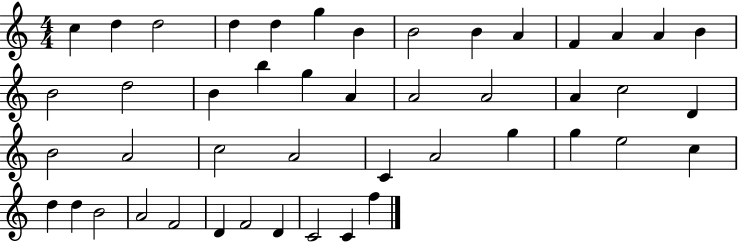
C5/q D5/q D5/h D5/q D5/q G5/q B4/q B4/h B4/q A4/q F4/q A4/q A4/q B4/q B4/h D5/h B4/q B5/q G5/q A4/q A4/h A4/h A4/q C5/h D4/q B4/h A4/h C5/h A4/h C4/q A4/h G5/q G5/q E5/h C5/q D5/q D5/q B4/h A4/h F4/h D4/q F4/h D4/q C4/h C4/q F5/q